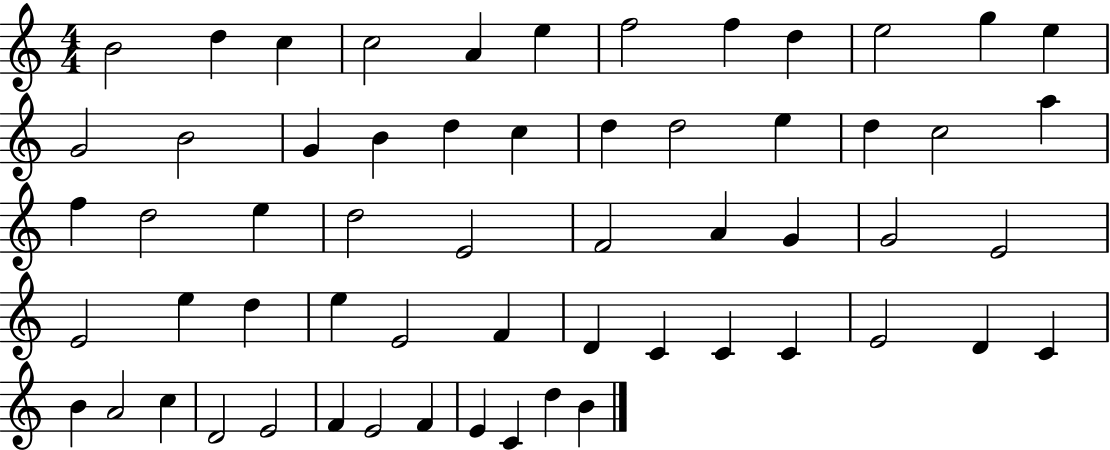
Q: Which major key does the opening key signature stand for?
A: C major